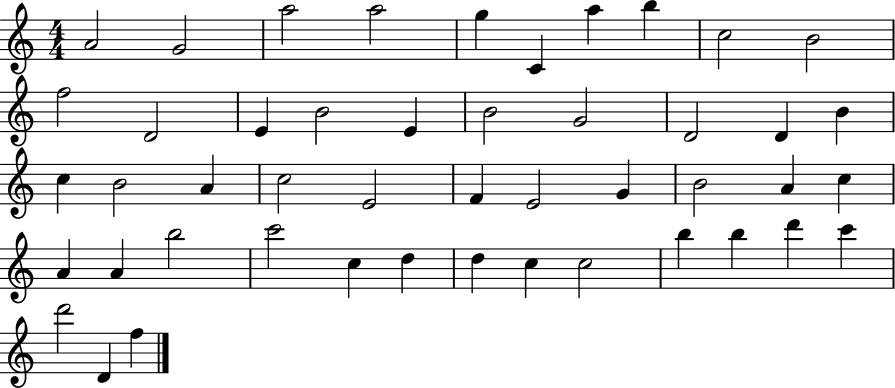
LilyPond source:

{
  \clef treble
  \numericTimeSignature
  \time 4/4
  \key c \major
  a'2 g'2 | a''2 a''2 | g''4 c'4 a''4 b''4 | c''2 b'2 | \break f''2 d'2 | e'4 b'2 e'4 | b'2 g'2 | d'2 d'4 b'4 | \break c''4 b'2 a'4 | c''2 e'2 | f'4 e'2 g'4 | b'2 a'4 c''4 | \break a'4 a'4 b''2 | c'''2 c''4 d''4 | d''4 c''4 c''2 | b''4 b''4 d'''4 c'''4 | \break d'''2 d'4 f''4 | \bar "|."
}